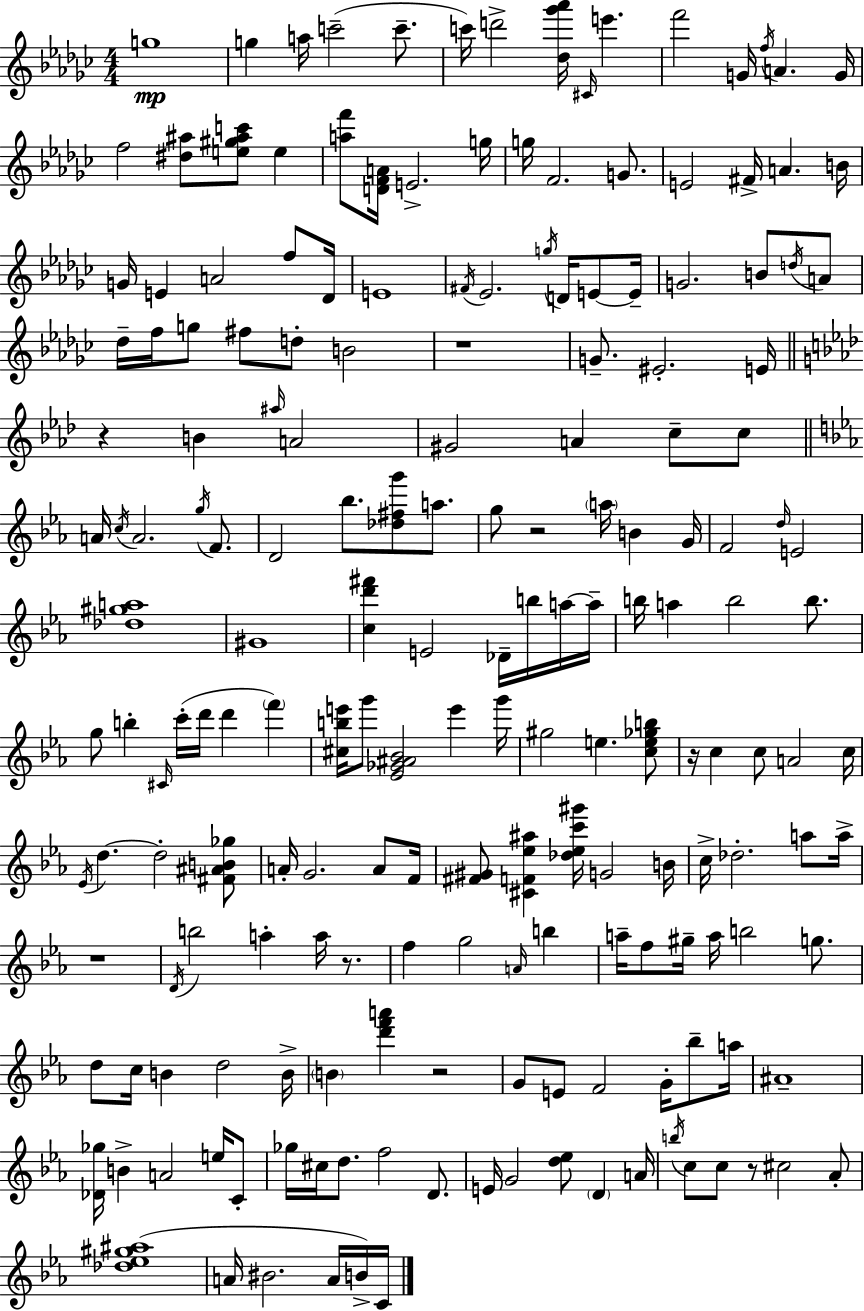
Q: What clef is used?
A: treble